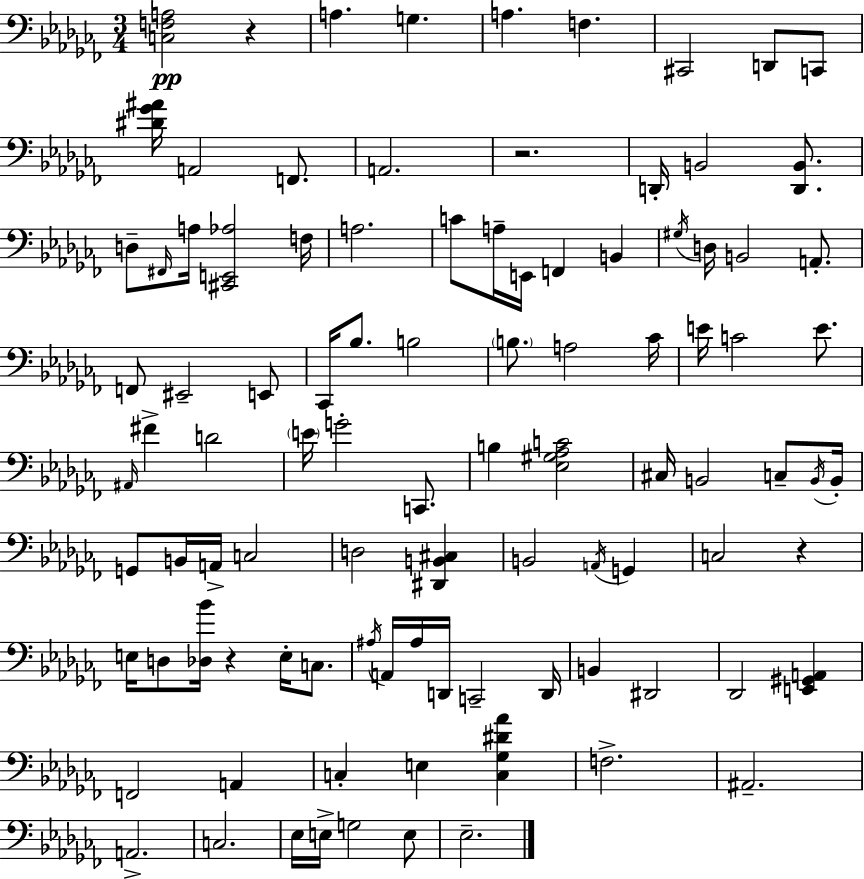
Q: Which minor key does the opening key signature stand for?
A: Ab minor